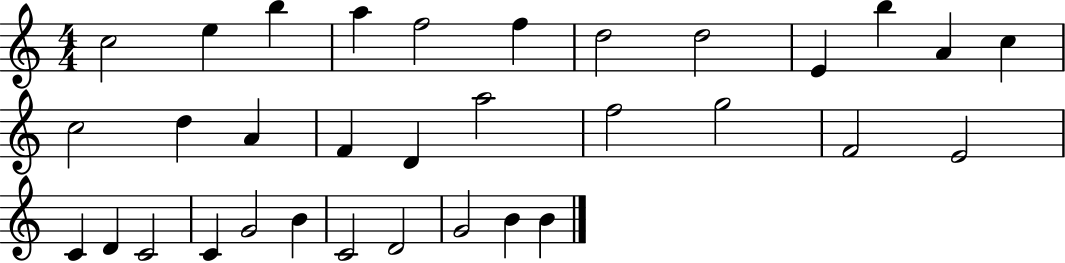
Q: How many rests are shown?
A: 0